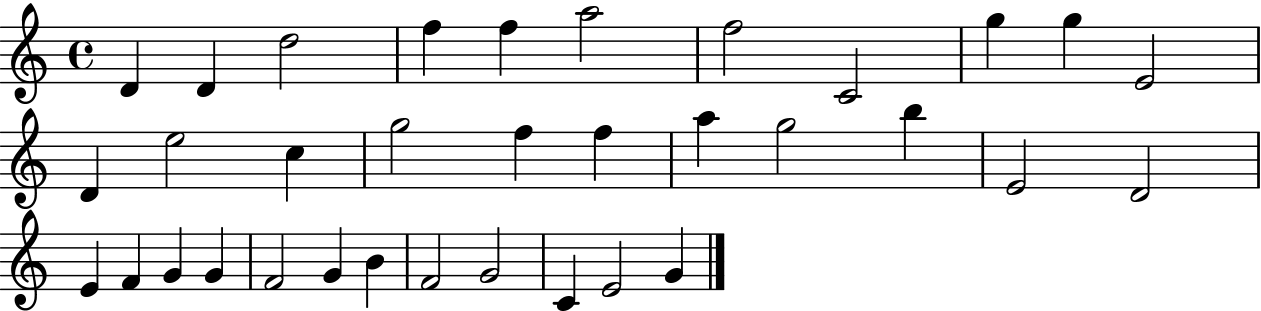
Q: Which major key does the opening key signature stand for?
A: C major